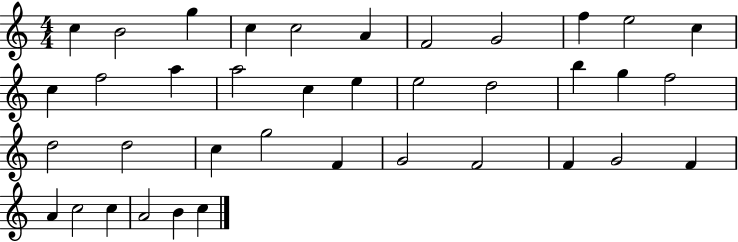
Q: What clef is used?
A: treble